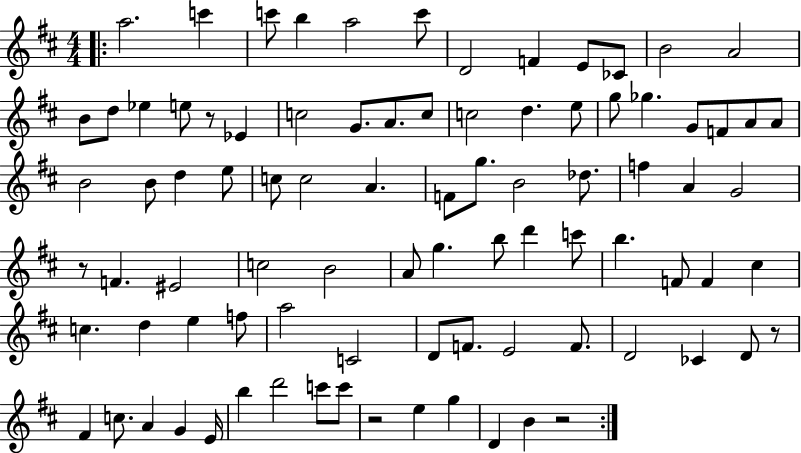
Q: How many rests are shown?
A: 5